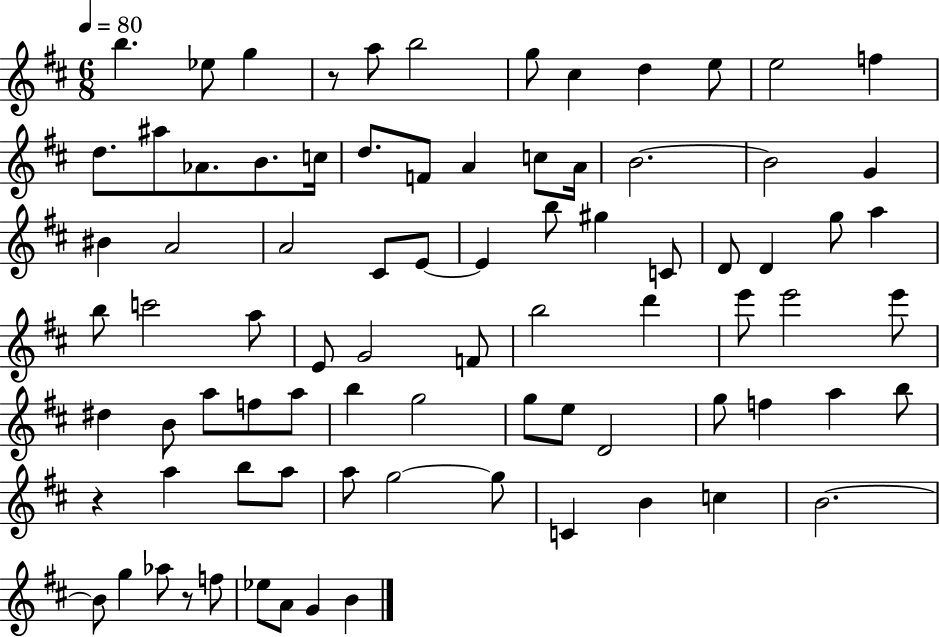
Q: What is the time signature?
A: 6/8